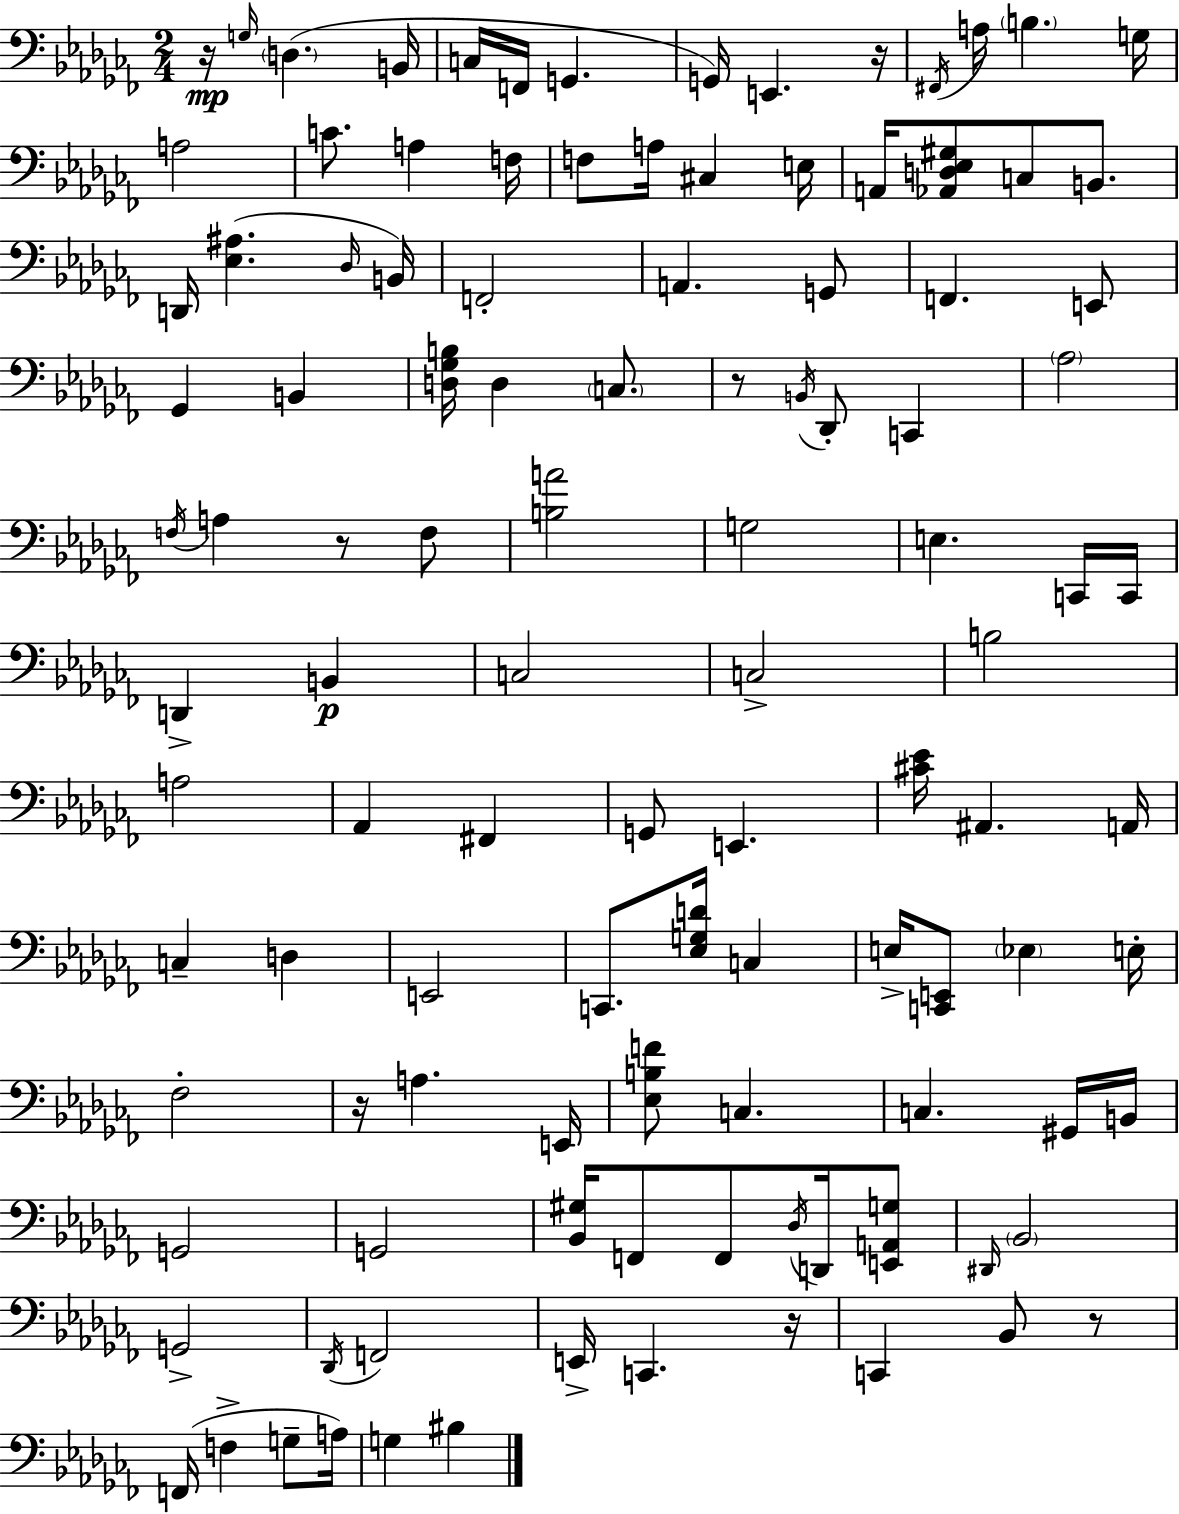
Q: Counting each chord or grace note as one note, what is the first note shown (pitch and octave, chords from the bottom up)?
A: G3